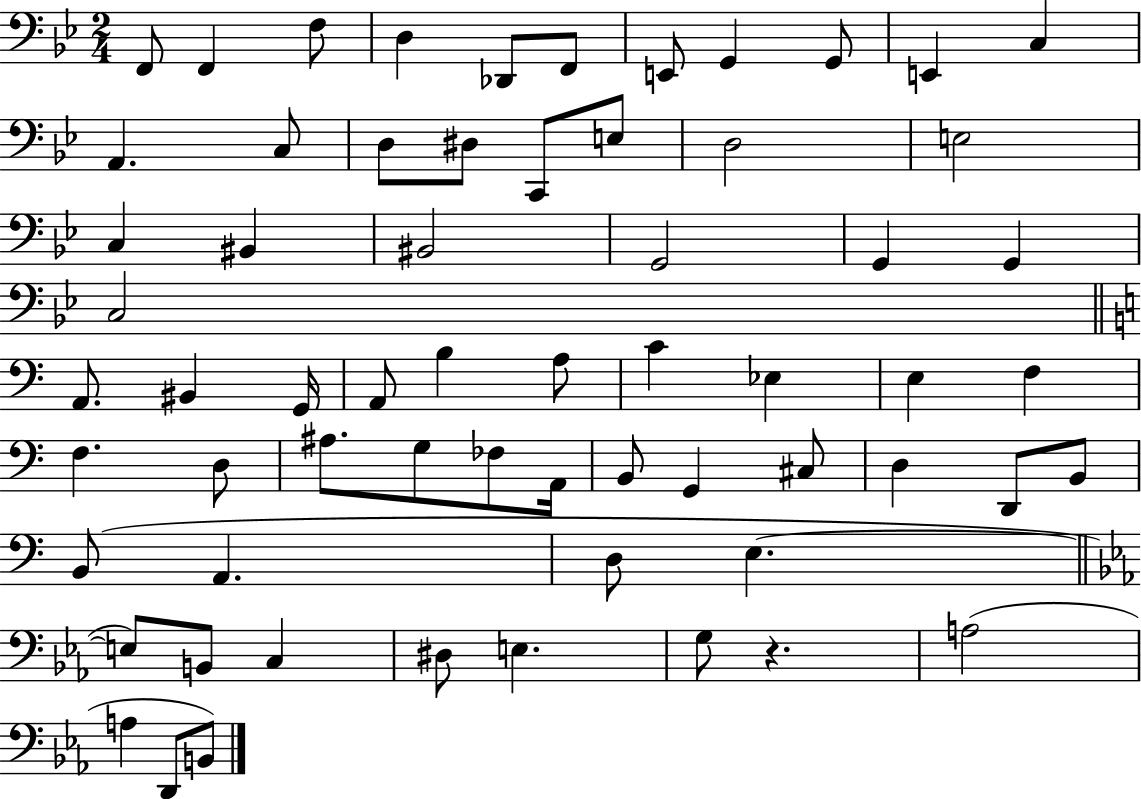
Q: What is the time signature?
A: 2/4